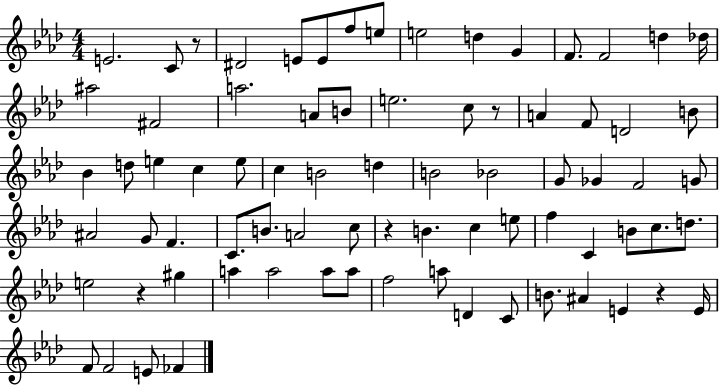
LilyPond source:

{
  \clef treble
  \numericTimeSignature
  \time 4/4
  \key aes \major
  e'2. c'8 r8 | dis'2 e'8 e'8 f''8 e''8 | e''2 d''4 g'4 | f'8. f'2 d''4 des''16 | \break ais''2 fis'2 | a''2. a'8 b'8 | e''2. c''8 r8 | a'4 f'8 d'2 b'8 | \break bes'4 d''8 e''4 c''4 e''8 | c''4 b'2 d''4 | b'2 bes'2 | g'8 ges'4 f'2 g'8 | \break ais'2 g'8 f'4. | c'8. b'8. a'2 c''8 | r4 b'4. c''4 e''8 | f''4 c'4 b'8 c''8. d''8. | \break e''2 r4 gis''4 | a''4 a''2 a''8 a''8 | f''2 a''8 d'4 c'8 | b'8. ais'4 e'4 r4 e'16 | \break f'8 f'2 e'8 fes'4 | \bar "|."
}